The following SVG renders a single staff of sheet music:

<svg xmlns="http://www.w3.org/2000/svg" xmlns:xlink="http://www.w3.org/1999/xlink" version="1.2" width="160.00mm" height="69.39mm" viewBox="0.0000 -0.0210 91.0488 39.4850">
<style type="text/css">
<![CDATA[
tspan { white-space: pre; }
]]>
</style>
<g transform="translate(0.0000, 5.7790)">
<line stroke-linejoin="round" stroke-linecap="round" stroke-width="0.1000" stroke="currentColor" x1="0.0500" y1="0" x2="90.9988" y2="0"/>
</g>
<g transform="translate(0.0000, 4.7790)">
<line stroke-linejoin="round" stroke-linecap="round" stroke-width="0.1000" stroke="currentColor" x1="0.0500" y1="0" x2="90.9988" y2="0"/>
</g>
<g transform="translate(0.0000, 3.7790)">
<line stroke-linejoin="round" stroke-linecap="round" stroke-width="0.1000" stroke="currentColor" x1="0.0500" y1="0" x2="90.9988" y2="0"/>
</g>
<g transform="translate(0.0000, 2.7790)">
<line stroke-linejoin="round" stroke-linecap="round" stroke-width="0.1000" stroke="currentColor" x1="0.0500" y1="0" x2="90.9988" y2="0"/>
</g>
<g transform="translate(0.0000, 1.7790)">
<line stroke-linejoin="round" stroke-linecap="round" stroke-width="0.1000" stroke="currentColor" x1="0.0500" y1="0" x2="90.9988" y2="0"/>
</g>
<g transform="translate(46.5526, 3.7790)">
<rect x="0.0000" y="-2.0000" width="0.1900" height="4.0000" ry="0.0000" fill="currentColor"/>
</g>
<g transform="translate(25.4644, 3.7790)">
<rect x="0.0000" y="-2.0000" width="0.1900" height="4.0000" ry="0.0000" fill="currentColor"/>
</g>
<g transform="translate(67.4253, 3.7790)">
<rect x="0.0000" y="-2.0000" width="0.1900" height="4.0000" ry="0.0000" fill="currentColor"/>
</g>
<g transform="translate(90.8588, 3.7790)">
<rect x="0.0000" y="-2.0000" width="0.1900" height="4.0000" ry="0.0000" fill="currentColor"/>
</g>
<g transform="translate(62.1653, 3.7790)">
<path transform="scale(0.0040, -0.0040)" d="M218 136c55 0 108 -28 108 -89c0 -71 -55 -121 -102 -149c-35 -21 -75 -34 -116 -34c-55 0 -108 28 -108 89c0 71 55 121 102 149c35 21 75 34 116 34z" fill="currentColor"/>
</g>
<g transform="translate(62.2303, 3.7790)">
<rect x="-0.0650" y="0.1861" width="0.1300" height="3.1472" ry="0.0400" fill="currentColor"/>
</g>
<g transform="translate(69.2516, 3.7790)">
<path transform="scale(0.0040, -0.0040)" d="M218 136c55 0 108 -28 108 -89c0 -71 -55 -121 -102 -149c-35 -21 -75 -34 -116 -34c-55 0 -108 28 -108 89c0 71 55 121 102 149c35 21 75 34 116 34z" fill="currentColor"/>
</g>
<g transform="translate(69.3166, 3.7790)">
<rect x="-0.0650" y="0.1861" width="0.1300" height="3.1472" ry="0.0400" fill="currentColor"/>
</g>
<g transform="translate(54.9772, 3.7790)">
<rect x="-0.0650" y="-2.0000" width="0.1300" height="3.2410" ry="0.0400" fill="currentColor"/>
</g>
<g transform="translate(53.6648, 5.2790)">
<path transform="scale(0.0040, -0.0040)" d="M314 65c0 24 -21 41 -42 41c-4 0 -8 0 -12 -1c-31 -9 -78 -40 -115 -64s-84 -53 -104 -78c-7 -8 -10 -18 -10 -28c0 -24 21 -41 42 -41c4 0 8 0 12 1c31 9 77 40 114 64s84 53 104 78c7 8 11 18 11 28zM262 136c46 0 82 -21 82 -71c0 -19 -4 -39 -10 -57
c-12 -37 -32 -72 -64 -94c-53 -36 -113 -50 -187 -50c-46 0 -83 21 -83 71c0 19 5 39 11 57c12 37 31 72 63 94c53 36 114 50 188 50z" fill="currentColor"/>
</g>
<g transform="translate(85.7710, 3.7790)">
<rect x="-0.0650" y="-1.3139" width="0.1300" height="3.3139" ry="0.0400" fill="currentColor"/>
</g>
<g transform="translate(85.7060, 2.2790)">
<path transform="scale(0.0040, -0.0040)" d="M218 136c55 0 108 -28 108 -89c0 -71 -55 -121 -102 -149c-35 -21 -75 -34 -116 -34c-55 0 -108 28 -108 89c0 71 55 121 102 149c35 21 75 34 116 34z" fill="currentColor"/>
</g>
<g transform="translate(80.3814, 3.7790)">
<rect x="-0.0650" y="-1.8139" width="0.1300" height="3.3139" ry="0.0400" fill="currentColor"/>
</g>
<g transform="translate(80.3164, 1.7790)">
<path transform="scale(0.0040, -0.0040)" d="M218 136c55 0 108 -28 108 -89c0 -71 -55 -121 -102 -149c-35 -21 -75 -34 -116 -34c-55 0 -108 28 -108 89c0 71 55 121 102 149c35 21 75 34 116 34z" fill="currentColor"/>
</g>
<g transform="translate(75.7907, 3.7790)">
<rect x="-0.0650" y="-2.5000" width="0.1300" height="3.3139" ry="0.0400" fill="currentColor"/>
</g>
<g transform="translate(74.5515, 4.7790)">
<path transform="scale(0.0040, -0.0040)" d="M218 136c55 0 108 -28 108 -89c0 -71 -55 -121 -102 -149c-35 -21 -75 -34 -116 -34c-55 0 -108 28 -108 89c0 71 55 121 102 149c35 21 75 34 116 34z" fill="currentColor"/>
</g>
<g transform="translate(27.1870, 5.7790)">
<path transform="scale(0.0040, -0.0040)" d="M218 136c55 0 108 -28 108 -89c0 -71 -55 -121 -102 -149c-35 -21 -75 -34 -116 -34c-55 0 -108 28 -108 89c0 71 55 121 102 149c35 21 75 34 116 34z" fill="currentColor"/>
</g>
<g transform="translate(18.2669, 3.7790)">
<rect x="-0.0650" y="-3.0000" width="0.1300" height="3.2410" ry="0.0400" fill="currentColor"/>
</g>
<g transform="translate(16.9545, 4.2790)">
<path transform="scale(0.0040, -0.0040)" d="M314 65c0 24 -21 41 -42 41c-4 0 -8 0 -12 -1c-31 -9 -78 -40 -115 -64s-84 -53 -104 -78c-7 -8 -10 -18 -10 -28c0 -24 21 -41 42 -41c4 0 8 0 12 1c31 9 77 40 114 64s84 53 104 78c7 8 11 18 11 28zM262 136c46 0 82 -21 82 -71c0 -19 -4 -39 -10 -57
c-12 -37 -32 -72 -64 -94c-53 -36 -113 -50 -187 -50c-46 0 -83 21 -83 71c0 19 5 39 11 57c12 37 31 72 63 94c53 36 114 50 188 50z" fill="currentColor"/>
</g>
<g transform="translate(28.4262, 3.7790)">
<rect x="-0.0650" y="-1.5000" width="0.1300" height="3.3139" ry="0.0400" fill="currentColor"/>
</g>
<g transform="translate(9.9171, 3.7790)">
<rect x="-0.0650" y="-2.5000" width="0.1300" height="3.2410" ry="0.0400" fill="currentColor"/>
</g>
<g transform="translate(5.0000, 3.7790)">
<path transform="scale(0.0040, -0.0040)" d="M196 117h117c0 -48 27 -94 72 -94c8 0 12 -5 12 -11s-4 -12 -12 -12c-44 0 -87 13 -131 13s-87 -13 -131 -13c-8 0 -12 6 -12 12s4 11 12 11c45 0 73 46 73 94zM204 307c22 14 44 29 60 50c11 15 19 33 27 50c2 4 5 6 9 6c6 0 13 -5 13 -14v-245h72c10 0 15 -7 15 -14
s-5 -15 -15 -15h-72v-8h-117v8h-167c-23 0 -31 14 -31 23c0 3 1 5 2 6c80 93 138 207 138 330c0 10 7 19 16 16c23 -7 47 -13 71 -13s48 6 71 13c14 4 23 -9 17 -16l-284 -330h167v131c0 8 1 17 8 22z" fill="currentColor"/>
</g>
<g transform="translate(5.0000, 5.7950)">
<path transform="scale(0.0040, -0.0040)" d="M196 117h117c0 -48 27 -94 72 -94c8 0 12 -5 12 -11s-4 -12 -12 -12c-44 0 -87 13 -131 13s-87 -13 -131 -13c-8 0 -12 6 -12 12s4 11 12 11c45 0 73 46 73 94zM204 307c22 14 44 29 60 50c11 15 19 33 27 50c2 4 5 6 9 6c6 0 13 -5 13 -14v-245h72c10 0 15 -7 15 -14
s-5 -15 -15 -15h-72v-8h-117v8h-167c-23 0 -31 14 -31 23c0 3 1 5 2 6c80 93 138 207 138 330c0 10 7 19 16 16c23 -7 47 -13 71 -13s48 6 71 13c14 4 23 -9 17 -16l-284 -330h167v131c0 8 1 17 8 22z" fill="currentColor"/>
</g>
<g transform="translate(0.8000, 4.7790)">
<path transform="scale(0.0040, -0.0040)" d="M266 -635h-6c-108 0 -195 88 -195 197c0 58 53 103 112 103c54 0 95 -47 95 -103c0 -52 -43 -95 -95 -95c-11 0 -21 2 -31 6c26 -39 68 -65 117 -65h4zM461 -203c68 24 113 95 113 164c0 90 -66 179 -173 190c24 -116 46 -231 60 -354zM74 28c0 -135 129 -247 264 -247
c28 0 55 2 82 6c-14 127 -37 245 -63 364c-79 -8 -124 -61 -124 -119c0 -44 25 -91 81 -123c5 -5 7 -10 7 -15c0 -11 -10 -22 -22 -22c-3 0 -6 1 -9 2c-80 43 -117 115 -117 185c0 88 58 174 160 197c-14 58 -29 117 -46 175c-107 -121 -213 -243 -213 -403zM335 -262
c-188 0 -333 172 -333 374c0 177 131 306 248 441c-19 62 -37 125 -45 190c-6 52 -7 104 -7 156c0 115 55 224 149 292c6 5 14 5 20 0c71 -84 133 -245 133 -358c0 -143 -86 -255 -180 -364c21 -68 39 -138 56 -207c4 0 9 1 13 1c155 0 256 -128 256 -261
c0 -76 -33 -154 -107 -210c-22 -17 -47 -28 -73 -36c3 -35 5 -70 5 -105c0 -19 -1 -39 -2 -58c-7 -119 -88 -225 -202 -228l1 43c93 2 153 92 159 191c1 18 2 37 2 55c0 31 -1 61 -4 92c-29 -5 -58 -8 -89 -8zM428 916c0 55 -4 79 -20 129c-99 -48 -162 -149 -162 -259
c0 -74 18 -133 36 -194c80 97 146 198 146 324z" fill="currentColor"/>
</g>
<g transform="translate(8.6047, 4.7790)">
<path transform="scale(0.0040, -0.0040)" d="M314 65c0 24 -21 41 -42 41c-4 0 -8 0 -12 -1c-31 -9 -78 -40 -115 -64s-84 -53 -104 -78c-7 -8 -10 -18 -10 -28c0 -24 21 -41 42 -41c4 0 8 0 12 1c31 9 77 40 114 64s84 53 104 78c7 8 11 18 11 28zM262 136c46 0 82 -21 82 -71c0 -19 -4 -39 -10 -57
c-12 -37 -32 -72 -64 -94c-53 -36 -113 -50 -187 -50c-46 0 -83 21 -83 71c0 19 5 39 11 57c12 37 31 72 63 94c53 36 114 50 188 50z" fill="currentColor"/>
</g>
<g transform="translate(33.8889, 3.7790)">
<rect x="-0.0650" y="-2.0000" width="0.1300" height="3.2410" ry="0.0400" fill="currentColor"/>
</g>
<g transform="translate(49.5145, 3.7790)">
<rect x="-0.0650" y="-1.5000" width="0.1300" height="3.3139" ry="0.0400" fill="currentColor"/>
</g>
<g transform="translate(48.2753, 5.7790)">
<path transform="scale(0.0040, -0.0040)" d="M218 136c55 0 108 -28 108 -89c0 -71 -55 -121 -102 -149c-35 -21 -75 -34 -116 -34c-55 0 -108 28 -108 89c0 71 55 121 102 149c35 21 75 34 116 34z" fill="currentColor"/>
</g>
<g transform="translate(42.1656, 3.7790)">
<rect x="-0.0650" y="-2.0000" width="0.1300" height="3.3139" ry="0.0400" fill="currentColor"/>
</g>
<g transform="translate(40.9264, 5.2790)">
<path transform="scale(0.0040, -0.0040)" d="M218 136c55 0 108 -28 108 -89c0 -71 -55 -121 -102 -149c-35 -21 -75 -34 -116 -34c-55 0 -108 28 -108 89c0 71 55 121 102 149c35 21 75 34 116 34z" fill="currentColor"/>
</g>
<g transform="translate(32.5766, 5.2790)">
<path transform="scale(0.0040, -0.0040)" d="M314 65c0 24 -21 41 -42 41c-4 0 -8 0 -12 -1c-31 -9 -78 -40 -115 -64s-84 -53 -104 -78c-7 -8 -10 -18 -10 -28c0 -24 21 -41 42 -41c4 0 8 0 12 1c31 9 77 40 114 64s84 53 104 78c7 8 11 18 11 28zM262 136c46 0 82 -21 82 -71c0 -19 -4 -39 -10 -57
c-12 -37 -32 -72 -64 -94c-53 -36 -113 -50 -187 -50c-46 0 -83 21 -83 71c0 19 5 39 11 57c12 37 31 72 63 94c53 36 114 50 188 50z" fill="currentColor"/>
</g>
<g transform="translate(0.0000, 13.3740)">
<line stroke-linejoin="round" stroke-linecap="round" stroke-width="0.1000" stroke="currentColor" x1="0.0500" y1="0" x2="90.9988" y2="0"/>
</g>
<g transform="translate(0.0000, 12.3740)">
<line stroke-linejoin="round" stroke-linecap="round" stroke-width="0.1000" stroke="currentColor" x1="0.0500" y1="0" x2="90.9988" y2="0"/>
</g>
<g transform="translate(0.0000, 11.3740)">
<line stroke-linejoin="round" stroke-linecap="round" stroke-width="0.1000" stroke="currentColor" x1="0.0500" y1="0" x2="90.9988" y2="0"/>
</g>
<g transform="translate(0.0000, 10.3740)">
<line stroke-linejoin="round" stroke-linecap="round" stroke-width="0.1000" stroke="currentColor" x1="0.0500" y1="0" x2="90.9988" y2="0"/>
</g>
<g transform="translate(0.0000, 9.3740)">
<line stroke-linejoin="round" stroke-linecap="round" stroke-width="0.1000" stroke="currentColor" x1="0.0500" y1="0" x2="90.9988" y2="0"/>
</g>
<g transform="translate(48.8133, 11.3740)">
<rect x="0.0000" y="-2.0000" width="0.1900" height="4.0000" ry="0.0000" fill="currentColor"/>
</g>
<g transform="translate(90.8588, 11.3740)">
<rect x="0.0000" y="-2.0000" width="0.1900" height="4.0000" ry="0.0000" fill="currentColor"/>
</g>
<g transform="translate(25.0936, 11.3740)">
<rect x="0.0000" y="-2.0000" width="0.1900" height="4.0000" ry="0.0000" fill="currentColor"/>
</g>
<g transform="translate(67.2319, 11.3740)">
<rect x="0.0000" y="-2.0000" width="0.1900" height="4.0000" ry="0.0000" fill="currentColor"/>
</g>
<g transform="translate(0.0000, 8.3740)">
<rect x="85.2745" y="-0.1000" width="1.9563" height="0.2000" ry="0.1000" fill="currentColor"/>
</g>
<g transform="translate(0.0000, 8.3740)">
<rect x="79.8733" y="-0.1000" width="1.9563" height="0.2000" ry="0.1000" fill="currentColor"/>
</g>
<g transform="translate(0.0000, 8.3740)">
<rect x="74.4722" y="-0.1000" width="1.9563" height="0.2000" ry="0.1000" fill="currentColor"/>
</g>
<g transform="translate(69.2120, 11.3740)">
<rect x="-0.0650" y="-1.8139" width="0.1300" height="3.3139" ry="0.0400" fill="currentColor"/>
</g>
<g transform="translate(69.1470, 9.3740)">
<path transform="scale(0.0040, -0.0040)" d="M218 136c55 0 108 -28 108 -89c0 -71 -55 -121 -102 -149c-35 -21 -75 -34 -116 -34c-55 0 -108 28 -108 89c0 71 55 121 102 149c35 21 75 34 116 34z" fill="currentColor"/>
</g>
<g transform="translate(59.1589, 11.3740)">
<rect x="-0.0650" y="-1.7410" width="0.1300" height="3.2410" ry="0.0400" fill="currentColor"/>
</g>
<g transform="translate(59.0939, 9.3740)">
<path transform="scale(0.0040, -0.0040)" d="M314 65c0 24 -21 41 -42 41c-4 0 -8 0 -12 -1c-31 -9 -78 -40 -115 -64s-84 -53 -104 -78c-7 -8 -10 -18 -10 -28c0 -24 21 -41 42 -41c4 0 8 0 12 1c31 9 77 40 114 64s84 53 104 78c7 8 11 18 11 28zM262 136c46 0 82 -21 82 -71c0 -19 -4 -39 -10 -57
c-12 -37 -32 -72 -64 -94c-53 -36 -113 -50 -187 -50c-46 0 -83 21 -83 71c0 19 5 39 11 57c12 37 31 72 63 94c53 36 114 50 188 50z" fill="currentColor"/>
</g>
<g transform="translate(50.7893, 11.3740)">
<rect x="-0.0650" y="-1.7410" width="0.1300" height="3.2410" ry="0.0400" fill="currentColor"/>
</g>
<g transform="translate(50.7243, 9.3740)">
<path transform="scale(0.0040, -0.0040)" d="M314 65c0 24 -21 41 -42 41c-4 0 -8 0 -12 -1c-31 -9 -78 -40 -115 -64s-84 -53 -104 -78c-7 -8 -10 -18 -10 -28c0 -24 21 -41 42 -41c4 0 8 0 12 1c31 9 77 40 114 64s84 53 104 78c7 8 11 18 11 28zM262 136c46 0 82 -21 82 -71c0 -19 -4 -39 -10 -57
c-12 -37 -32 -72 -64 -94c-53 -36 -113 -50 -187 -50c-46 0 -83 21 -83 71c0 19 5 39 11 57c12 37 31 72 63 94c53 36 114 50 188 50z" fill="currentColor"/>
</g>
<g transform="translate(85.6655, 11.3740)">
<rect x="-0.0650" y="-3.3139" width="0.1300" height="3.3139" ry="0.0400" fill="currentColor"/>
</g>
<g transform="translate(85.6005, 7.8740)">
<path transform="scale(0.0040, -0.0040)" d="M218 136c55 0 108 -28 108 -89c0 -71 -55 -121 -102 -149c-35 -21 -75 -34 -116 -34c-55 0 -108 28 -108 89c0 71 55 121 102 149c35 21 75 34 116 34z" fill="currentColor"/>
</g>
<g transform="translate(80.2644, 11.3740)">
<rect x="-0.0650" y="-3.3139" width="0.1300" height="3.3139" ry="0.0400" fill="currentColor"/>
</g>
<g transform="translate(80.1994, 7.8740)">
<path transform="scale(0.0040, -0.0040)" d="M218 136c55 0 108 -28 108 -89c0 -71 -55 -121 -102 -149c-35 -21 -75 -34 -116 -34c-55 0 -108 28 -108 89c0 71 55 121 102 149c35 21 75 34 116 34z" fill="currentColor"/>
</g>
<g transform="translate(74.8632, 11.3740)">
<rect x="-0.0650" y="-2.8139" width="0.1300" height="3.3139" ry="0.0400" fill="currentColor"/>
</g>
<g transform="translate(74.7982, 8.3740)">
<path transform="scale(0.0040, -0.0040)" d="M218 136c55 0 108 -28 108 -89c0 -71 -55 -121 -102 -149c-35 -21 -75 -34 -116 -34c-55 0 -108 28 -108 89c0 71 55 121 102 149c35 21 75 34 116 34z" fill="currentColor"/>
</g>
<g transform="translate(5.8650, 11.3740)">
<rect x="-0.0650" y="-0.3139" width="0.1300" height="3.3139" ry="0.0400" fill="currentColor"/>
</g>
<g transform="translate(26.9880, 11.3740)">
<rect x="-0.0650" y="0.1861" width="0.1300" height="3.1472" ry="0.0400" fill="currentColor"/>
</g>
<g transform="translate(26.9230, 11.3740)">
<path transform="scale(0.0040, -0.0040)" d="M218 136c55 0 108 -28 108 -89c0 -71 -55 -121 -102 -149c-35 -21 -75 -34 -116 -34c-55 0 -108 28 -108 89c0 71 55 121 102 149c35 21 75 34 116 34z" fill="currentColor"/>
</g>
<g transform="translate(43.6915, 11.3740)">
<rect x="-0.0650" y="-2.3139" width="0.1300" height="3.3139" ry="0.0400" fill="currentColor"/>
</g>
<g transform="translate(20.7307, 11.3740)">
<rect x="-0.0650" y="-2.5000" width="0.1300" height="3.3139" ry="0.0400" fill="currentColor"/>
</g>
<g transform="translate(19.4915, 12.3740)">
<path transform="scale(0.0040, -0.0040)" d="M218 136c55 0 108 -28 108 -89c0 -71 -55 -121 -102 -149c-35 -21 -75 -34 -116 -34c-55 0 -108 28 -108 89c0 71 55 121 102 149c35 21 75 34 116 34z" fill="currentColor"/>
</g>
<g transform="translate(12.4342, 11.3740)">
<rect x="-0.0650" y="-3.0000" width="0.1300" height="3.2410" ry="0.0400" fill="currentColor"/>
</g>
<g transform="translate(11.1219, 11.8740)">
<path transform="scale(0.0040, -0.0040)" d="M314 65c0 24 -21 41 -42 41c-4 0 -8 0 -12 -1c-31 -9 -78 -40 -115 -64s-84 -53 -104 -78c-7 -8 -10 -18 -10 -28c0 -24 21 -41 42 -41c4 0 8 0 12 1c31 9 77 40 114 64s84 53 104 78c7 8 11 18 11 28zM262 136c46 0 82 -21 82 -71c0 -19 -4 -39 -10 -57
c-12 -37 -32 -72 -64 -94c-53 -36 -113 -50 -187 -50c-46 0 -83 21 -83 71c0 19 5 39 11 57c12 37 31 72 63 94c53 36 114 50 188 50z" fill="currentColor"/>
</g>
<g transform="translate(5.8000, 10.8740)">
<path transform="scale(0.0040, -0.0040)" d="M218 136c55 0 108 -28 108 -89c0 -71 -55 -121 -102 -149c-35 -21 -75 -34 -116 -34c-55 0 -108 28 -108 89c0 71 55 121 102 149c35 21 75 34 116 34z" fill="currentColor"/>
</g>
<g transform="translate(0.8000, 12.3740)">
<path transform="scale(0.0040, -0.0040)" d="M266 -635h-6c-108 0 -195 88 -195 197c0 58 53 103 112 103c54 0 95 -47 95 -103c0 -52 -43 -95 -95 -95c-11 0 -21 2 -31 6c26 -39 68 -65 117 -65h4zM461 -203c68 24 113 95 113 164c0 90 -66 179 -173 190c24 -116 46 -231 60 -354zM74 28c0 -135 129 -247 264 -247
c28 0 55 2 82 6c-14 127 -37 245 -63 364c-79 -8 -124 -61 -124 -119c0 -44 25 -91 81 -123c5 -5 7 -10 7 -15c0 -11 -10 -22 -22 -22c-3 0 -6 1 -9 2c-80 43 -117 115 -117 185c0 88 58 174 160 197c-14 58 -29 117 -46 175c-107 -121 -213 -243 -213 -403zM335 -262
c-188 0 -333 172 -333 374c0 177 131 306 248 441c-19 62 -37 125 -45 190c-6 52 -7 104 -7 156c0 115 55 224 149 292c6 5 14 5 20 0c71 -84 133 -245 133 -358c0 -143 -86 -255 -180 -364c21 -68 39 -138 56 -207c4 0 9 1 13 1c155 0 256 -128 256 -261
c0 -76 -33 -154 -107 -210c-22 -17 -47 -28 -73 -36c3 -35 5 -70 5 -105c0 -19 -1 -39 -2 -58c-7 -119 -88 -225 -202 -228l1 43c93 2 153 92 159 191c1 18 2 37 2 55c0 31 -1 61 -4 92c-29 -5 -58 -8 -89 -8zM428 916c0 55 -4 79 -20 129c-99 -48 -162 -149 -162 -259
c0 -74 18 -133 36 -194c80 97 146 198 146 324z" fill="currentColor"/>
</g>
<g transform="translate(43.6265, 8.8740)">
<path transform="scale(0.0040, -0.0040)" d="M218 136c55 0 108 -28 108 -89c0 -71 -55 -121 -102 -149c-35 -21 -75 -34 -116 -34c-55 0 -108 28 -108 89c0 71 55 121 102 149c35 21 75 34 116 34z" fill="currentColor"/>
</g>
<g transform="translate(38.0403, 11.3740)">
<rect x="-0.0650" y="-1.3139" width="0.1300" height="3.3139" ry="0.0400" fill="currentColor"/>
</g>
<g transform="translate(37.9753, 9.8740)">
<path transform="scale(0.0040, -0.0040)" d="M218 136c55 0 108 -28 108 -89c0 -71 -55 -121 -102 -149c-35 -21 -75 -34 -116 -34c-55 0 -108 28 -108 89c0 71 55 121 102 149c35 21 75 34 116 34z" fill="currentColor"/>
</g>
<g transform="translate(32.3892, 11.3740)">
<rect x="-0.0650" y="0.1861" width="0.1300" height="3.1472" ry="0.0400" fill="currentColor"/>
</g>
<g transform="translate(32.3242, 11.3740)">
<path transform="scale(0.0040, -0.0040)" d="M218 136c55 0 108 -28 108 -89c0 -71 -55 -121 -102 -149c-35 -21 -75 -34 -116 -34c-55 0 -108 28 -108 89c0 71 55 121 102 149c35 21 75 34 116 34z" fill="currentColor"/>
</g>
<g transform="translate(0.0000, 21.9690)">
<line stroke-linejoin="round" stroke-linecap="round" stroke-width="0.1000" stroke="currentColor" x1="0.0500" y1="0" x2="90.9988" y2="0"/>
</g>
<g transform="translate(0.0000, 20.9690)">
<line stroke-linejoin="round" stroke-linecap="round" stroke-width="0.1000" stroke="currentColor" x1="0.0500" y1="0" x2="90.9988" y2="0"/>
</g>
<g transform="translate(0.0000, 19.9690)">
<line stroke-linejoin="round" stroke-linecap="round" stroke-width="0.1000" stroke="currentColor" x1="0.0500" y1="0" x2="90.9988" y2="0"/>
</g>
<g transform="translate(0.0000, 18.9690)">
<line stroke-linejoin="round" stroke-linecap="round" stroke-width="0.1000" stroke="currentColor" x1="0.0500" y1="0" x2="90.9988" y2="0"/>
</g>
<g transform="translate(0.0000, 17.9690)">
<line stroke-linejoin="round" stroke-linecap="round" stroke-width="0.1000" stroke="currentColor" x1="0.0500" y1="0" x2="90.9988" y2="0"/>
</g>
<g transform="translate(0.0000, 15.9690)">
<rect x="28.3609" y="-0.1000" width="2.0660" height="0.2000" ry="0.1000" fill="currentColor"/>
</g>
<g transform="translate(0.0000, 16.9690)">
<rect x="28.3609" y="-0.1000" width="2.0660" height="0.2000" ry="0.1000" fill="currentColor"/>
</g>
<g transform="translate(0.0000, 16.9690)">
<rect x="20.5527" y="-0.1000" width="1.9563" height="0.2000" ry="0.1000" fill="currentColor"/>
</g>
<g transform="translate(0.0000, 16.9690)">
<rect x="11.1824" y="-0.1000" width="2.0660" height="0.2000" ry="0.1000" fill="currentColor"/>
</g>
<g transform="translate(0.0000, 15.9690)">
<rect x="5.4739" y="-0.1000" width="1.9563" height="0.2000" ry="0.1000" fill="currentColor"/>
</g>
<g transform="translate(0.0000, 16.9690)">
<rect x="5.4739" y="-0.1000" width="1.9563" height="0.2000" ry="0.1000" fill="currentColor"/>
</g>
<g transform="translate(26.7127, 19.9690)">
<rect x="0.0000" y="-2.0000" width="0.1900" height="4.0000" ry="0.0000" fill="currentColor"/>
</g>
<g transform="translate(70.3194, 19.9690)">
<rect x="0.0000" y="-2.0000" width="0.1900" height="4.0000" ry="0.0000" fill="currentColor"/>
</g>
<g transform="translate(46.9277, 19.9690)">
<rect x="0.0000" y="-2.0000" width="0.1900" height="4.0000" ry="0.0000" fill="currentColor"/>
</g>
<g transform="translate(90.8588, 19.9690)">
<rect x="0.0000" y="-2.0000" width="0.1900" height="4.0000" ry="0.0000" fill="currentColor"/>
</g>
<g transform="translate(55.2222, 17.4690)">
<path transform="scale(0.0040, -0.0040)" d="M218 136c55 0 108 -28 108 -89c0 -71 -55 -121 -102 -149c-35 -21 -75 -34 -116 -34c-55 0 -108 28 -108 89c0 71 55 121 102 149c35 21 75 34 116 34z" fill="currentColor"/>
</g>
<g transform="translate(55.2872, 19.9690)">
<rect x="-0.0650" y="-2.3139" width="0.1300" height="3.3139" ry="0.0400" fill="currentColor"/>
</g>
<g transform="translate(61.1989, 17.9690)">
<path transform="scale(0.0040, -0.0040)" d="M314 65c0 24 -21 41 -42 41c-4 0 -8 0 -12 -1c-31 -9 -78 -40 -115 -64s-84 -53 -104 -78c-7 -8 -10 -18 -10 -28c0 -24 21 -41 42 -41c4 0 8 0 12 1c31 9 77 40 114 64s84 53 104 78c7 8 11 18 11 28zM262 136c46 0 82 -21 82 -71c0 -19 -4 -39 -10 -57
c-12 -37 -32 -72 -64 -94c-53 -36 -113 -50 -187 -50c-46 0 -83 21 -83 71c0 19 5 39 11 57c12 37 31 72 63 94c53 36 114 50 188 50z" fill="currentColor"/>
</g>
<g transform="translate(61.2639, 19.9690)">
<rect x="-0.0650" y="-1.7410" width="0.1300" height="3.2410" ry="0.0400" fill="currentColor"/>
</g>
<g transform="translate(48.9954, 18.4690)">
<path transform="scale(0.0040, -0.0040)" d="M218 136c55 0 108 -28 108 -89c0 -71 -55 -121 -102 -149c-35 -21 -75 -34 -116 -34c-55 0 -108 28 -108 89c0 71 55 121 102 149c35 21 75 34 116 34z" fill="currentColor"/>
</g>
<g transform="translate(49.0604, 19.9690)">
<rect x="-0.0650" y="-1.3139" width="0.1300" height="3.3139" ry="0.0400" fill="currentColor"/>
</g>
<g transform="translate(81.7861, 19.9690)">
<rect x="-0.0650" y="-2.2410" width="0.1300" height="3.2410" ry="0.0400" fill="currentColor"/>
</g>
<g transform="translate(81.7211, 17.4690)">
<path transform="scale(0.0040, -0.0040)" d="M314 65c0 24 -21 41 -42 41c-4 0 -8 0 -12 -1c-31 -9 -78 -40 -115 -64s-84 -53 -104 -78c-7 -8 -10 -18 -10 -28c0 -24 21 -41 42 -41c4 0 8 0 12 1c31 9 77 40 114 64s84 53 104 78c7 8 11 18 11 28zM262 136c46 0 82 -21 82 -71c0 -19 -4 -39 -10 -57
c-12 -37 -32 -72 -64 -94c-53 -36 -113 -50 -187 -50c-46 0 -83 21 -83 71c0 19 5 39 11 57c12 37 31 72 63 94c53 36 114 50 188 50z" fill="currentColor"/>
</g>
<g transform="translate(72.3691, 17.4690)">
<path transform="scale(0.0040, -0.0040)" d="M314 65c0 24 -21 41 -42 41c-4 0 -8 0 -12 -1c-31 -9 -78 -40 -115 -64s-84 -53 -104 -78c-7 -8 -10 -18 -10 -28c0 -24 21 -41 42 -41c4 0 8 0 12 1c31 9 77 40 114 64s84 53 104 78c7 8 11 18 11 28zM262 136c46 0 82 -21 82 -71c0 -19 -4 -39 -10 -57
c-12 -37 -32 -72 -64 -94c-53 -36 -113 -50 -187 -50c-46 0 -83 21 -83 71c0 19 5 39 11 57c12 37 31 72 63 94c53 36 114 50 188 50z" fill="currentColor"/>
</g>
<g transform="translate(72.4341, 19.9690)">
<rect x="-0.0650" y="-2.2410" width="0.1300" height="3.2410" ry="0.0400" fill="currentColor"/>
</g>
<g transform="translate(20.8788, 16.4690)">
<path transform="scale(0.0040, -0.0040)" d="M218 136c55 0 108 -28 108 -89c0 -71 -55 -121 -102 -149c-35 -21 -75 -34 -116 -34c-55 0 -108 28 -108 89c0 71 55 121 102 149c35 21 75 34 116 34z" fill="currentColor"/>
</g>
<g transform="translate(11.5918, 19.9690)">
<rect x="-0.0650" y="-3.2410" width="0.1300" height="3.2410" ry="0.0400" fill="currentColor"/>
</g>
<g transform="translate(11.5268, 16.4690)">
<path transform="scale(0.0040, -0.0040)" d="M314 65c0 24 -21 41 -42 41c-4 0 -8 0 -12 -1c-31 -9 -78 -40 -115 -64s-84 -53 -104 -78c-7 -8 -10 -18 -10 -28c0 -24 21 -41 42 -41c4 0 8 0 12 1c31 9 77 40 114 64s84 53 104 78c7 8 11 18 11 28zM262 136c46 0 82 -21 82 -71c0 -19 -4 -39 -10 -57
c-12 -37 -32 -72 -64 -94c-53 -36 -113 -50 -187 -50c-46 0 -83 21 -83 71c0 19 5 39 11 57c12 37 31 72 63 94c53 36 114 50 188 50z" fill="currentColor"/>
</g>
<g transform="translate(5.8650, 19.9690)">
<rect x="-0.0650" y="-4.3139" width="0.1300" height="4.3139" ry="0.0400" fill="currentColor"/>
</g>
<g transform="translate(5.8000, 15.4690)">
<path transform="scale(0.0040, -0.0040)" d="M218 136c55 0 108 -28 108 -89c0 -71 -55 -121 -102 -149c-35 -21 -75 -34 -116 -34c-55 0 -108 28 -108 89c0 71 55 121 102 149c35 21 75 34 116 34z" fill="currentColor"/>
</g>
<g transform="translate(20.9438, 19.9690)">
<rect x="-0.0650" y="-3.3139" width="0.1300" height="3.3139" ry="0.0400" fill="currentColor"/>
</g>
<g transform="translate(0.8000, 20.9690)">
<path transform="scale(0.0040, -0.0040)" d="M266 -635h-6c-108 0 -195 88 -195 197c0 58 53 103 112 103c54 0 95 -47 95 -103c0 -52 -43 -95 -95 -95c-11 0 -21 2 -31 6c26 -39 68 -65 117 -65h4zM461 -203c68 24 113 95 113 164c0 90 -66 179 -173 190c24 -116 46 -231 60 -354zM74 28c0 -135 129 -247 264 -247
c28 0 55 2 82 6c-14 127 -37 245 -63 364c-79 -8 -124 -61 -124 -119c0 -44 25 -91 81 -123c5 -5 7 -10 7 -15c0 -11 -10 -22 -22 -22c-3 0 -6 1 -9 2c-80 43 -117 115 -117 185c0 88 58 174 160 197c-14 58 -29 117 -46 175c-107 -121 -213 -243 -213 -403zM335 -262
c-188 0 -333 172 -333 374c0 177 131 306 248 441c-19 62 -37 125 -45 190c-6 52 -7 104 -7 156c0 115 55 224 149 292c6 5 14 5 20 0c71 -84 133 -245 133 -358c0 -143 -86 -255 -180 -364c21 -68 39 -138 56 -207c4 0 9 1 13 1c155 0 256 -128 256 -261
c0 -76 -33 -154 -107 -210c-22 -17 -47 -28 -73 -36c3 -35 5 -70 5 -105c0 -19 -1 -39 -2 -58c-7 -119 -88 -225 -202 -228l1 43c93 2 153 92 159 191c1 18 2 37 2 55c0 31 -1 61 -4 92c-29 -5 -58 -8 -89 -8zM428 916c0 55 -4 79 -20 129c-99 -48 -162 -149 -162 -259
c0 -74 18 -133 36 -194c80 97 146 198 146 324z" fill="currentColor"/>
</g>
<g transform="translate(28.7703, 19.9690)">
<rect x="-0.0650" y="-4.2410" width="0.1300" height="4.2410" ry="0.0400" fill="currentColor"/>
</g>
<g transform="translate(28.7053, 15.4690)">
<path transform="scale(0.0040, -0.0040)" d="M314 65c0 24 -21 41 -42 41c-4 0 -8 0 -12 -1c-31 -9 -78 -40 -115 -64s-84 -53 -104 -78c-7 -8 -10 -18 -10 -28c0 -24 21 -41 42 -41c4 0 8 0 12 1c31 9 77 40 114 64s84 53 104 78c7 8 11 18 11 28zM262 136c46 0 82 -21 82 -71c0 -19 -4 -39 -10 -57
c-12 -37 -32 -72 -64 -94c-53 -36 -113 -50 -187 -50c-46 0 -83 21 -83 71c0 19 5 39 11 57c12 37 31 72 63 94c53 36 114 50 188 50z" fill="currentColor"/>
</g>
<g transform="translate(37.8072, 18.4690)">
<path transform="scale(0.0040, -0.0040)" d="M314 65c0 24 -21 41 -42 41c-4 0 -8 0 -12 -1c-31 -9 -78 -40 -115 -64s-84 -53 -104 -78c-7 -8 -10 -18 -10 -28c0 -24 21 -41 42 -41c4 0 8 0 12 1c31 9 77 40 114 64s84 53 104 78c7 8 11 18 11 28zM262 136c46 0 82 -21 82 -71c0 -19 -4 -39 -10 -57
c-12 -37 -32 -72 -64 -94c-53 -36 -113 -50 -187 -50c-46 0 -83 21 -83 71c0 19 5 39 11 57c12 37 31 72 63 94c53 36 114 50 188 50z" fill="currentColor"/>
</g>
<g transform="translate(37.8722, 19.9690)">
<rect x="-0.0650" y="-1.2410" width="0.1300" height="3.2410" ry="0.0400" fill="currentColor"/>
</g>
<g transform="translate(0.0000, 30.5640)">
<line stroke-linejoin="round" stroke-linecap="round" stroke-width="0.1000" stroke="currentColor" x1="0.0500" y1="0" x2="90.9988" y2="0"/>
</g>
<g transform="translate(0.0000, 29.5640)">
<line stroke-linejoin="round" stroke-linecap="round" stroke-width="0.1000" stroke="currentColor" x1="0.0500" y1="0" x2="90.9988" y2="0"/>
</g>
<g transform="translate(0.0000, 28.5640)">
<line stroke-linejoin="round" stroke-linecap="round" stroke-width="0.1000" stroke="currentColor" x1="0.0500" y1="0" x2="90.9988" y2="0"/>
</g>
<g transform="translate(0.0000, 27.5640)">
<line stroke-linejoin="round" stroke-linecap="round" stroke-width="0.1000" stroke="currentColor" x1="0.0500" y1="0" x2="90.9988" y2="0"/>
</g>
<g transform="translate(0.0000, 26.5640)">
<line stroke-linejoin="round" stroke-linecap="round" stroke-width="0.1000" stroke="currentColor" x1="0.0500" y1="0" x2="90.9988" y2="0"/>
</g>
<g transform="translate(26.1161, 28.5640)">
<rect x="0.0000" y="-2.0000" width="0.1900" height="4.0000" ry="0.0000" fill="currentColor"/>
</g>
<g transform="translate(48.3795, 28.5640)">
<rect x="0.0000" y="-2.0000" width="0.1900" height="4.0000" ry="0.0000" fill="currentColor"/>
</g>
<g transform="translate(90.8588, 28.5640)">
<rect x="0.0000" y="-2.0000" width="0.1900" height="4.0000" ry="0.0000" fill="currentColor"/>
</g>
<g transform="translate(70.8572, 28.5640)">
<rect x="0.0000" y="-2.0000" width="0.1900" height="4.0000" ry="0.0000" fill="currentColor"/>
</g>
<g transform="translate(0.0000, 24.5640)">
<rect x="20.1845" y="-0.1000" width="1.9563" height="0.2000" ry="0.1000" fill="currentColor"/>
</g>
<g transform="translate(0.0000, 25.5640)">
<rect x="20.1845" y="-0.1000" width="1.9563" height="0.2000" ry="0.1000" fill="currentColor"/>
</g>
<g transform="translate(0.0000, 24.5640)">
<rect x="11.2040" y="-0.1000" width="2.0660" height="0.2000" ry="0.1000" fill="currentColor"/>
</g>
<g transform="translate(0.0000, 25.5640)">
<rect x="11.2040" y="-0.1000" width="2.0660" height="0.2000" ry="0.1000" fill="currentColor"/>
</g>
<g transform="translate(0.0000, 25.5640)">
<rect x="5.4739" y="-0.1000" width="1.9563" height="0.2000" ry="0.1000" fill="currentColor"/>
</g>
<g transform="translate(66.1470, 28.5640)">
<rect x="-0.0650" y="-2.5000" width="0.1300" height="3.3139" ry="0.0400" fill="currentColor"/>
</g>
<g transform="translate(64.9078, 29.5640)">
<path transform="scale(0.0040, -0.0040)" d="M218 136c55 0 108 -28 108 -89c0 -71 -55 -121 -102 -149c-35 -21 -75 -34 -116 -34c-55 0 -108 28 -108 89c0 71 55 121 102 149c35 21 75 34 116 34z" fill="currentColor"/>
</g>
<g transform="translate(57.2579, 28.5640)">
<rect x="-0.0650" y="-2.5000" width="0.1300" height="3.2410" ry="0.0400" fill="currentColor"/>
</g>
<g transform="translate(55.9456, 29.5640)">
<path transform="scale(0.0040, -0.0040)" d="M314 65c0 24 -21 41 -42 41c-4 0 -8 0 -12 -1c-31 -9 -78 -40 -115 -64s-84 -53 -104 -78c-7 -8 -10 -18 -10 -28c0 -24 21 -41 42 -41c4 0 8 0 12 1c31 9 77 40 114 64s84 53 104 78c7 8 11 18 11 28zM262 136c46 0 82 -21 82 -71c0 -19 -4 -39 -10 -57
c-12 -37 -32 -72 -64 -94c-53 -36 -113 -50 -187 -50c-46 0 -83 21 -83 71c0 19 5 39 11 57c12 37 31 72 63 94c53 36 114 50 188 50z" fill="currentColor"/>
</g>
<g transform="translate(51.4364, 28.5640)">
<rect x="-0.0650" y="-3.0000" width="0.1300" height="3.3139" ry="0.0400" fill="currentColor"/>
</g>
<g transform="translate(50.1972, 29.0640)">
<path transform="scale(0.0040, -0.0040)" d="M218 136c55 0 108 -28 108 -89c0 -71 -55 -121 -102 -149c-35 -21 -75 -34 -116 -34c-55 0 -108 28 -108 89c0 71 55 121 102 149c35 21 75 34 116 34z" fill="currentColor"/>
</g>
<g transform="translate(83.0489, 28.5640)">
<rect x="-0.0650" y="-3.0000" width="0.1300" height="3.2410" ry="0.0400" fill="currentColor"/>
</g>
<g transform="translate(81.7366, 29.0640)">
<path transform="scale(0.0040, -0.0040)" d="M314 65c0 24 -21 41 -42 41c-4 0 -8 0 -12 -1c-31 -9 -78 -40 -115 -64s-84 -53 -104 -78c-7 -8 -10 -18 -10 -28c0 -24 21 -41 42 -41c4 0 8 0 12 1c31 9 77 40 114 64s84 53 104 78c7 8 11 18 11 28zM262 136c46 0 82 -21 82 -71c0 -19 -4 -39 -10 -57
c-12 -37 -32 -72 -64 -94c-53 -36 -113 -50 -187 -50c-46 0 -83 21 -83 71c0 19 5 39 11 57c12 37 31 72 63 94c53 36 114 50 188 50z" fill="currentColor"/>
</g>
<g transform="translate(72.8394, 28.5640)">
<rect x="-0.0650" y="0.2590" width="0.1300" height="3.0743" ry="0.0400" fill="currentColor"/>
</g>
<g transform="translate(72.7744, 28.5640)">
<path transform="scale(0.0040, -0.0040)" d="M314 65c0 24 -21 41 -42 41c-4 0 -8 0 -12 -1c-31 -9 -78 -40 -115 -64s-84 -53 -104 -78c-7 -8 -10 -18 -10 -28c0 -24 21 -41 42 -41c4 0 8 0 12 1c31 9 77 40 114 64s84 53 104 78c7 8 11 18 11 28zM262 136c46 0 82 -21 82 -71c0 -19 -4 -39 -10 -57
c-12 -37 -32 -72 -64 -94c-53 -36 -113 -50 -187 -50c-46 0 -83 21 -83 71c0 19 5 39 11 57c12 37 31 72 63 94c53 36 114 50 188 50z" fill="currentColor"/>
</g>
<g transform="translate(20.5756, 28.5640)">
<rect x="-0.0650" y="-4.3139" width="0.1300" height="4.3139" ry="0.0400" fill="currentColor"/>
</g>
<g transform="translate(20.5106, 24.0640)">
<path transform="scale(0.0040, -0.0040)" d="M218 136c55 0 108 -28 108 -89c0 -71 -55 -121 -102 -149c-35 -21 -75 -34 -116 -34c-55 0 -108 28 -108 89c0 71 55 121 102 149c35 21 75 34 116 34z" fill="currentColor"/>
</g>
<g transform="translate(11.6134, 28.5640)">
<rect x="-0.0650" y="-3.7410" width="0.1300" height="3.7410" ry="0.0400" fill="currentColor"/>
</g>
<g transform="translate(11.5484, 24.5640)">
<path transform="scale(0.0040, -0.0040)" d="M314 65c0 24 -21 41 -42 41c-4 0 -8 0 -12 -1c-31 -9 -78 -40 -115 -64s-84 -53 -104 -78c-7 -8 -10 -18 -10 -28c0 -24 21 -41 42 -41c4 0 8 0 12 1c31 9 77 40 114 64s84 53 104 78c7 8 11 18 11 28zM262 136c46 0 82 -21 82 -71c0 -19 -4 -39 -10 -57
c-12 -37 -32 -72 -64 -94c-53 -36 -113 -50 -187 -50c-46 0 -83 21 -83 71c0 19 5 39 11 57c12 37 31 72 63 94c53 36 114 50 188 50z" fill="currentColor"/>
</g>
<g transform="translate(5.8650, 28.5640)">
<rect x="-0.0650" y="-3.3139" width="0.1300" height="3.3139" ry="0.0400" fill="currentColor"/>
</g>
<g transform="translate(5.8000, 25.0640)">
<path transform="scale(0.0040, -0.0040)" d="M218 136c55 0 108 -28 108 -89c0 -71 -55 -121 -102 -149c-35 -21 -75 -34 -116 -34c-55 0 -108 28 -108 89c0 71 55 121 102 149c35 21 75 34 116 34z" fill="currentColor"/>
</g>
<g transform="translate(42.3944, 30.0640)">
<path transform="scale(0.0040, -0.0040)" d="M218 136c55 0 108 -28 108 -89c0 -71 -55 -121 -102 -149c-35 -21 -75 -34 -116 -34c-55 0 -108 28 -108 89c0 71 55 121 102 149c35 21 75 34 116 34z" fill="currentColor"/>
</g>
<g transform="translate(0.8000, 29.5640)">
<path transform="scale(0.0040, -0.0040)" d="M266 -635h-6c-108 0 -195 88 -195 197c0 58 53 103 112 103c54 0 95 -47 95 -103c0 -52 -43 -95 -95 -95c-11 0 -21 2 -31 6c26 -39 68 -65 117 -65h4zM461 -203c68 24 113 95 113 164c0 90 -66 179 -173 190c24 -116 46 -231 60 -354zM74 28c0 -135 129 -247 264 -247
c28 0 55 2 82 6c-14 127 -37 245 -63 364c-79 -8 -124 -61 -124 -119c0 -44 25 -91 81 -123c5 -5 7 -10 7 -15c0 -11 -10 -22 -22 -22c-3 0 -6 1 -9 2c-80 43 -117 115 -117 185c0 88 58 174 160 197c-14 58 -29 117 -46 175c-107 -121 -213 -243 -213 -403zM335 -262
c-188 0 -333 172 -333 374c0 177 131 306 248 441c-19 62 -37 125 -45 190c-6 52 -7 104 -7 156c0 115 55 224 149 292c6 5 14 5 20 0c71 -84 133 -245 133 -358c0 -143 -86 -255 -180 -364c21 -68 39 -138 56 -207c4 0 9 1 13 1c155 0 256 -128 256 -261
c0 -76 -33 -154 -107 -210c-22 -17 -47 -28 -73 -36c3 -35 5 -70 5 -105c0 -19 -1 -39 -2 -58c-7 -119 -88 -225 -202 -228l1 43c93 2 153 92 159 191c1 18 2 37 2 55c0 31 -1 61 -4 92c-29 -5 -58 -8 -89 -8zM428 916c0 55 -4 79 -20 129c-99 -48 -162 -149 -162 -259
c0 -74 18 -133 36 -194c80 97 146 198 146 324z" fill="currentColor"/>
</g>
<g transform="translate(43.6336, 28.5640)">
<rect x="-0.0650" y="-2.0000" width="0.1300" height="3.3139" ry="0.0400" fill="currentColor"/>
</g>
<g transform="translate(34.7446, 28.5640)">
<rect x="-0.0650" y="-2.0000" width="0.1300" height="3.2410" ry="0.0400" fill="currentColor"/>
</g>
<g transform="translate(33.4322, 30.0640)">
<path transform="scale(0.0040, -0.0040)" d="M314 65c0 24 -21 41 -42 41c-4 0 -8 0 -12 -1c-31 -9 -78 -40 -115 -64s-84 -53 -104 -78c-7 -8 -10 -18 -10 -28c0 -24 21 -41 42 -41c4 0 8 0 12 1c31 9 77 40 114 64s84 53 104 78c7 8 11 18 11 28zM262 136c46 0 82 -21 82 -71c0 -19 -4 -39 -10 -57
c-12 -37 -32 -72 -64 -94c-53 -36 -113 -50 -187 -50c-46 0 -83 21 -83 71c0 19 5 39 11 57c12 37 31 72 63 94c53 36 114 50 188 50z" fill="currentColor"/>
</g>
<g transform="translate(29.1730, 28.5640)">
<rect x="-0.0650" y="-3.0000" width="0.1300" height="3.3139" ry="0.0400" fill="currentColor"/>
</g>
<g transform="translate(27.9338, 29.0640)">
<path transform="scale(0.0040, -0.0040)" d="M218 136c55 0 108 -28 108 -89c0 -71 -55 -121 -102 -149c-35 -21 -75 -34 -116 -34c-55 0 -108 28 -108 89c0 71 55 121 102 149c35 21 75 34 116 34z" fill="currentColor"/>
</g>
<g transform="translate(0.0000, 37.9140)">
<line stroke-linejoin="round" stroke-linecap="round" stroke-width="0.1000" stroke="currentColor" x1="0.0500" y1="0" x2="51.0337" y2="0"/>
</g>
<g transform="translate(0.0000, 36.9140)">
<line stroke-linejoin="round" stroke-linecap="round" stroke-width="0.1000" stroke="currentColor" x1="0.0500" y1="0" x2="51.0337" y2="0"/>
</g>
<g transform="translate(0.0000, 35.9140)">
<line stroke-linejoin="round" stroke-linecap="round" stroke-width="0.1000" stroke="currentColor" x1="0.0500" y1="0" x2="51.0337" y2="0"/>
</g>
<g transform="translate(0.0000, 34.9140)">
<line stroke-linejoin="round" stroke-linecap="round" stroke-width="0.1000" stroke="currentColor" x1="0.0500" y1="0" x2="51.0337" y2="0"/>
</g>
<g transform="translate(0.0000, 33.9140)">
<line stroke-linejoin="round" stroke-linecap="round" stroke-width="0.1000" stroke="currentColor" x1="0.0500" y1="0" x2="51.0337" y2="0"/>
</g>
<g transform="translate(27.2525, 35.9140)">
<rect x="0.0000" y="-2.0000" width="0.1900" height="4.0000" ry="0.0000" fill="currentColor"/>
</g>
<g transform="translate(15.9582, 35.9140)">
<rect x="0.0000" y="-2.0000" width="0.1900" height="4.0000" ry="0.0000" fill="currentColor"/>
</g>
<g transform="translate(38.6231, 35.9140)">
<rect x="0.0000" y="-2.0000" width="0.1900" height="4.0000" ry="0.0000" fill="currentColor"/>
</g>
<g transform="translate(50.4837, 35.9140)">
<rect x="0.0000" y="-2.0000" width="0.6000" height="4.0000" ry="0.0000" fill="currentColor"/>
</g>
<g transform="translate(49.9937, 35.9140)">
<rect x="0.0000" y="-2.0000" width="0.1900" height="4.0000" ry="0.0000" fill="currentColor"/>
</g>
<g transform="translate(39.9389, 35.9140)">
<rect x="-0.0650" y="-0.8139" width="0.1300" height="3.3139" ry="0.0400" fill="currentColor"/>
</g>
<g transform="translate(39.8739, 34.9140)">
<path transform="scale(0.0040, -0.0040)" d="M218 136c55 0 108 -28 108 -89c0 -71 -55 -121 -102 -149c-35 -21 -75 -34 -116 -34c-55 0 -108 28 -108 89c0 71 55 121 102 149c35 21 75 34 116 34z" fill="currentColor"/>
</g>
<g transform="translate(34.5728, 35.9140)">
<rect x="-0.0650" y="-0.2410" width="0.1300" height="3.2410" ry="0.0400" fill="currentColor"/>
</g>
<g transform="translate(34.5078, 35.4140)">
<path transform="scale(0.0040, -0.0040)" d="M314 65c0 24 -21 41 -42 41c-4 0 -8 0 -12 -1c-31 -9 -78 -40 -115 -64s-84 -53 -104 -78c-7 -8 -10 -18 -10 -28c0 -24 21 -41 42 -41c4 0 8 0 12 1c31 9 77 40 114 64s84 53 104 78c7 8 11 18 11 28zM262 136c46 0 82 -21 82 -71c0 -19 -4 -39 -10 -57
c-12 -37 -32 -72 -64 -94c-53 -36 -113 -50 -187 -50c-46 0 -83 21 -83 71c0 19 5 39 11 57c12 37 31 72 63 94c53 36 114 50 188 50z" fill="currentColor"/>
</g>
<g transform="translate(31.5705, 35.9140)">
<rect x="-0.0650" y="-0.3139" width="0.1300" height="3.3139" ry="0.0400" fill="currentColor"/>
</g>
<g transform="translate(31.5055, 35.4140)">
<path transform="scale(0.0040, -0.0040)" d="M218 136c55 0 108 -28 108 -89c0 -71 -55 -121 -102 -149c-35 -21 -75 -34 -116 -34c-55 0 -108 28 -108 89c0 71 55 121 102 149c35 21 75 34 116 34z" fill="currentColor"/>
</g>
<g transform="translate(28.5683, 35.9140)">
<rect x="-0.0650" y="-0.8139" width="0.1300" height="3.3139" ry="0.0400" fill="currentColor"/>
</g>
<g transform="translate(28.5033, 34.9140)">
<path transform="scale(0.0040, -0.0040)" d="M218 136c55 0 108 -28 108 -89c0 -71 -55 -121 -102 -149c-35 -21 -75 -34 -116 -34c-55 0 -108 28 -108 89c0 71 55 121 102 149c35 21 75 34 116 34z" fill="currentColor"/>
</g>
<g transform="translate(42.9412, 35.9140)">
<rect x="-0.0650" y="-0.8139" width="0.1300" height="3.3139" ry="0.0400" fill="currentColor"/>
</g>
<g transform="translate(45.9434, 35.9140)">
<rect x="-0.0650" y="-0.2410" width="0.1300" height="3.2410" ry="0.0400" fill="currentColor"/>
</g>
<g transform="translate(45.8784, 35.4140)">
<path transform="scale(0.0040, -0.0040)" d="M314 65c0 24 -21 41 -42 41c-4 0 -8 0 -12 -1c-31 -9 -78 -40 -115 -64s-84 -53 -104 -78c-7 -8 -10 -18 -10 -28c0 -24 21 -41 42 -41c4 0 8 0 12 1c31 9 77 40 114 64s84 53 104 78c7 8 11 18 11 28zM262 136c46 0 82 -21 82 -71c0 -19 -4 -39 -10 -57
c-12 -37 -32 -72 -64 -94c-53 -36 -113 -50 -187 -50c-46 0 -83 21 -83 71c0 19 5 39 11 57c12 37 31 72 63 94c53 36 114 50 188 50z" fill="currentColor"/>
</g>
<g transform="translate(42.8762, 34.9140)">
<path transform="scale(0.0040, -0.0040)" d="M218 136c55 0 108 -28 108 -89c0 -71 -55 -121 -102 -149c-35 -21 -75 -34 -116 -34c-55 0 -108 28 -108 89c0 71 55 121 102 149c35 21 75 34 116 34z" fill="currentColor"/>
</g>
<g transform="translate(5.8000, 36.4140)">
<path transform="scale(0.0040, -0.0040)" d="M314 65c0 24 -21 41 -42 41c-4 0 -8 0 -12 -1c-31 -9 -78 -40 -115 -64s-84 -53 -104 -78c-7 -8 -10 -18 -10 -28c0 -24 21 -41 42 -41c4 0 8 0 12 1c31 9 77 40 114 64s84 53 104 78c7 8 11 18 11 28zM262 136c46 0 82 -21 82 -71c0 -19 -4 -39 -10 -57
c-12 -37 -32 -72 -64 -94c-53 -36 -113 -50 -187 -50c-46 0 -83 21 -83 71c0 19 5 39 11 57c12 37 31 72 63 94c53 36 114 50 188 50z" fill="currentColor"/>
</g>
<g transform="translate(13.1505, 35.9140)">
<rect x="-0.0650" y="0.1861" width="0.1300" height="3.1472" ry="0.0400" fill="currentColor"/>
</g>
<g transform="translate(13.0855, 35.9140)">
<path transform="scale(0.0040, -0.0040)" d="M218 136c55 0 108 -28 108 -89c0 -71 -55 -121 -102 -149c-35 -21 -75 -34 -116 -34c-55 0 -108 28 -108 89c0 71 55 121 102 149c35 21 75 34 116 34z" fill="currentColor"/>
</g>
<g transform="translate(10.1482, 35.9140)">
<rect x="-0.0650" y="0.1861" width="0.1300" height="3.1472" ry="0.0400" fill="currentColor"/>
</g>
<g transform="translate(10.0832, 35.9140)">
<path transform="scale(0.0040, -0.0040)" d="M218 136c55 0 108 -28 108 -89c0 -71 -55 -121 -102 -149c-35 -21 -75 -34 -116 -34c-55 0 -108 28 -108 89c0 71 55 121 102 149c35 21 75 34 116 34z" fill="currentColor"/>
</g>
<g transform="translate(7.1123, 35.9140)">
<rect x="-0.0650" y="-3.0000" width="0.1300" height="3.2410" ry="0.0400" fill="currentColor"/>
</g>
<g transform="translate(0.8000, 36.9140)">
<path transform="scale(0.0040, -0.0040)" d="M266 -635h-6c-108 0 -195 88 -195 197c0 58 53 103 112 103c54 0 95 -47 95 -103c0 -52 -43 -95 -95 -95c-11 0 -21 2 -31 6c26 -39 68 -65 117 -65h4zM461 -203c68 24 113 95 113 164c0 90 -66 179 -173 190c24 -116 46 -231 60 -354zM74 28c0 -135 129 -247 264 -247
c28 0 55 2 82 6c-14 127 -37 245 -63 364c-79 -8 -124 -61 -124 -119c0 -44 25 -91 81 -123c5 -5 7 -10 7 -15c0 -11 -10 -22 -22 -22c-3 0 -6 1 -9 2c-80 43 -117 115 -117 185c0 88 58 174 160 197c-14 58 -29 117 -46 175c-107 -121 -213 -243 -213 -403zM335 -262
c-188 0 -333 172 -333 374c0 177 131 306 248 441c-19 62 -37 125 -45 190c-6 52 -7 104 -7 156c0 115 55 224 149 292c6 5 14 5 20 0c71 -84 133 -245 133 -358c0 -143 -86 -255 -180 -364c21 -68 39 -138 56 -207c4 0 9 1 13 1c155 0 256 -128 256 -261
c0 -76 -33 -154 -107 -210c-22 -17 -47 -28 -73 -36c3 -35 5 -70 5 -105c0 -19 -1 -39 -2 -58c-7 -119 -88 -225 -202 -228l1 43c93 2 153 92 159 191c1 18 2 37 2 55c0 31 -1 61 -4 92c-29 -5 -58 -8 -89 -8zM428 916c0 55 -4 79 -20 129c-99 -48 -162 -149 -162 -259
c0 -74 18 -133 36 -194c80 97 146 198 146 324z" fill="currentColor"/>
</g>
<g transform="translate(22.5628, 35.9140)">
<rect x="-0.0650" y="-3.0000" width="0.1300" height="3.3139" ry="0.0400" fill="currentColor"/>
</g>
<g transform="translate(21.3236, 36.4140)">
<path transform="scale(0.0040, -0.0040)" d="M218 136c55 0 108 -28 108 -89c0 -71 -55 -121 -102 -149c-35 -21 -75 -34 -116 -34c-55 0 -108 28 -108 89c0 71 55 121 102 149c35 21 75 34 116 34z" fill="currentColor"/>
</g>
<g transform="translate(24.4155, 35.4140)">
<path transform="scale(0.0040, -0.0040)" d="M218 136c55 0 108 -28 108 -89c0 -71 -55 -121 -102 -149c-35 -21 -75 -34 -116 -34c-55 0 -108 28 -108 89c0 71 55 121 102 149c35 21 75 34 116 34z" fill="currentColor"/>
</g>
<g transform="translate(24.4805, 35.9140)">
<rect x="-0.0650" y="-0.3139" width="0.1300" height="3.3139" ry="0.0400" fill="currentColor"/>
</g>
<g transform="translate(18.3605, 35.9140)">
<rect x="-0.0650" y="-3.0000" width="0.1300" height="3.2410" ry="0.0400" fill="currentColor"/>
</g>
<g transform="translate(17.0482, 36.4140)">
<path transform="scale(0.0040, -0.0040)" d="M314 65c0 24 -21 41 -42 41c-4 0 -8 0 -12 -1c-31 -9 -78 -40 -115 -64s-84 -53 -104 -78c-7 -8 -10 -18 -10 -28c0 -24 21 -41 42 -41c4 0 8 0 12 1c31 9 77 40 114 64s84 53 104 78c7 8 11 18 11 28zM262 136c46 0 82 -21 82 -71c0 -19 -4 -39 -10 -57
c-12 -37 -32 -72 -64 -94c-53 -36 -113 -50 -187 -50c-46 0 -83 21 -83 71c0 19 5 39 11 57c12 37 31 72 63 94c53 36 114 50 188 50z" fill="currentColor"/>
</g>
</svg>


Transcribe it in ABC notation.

X:1
T:
M:4/4
L:1/8
K:C
G4 A4 | E2 F4 F2 | E2 F4 B2 | B2 G2 f2 e2 |
c2 A4 G2 | B2 B2 e2 g2 | f4 f4 | f2 a2 b2 b2 |
d'2 b4 b2 | d'4 e4 | e2 g2 f4 | g4 g4 |
b2 c'4 d'2 | A2 F4 F2 | A2 G4 G2 | B4 A4 |
A4 B2 B2 | A4 A2 c2 | d2 c2 c4 | d2 d2 c4 |]